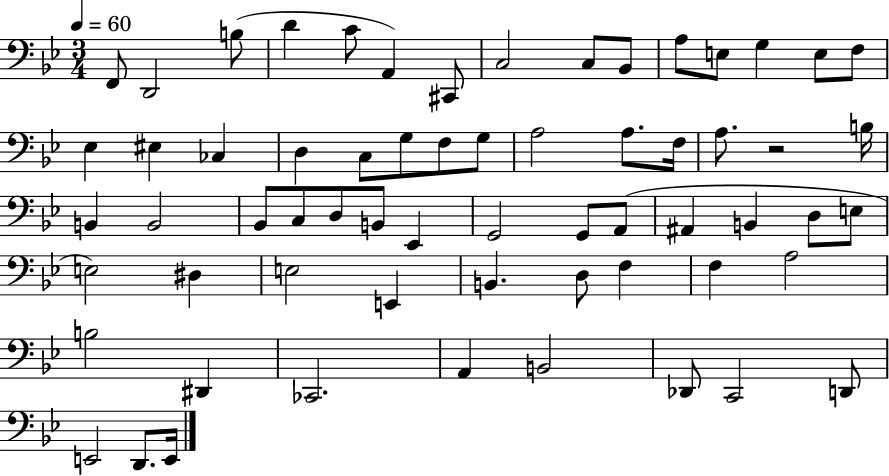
X:1
T:
M:3/4
L:1/8
Q:1/4=60
K:Bb clef=bass
F,, D,,4 (=B, | D2 C A,,2) ^C,, | C,4 C, B,, | A, =E, G,2 =E, F, |
E,2 ^E,2 _C,2 | D,2 C, G, F, G, | A,4 A,3/2 F,/2 | A,3/2 z4 =B,/2 |
=B,,2 =B,,4 | B,, C, D, =B,, E,,2 | G,,4 G,, (A,, | ^A,,2 =B,,2 D, =E, |
=E,4) ^D,2 | =E,4 =E,,2 | =B,,3 D, F,2 | F,2 A,4 |
=B,4 ^D,,2 | _C,,6 | A,,2 =B,,4 | _D,, C,,4 =D,, |
=E,,4 D,,3/2 =E,,/2 |]